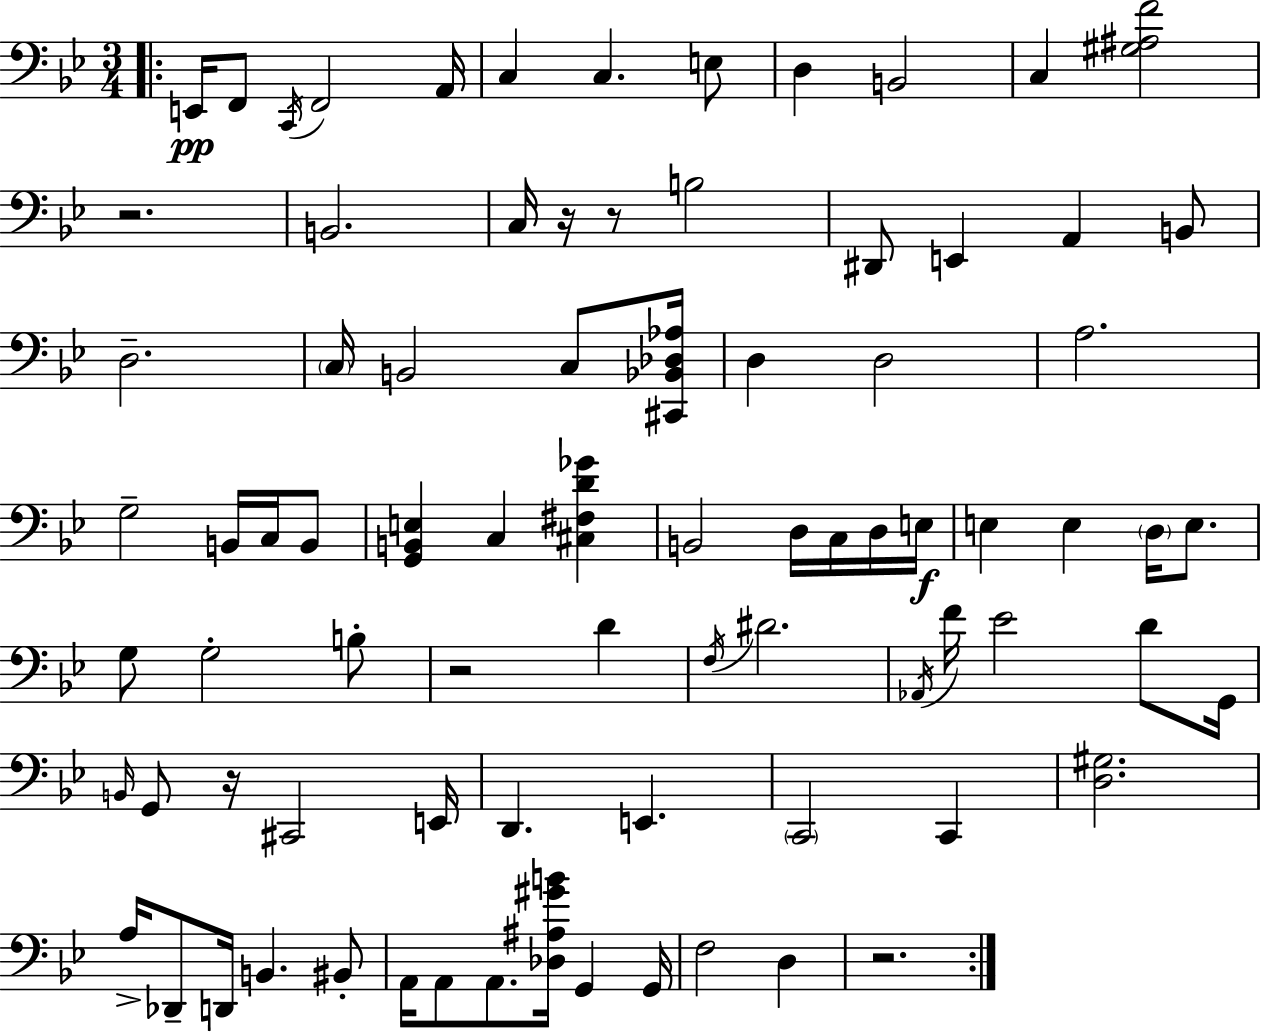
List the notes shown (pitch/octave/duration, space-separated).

E2/s F2/e {C2/s} F2/h A2/s C3/q C3/q. E3/e D3/q B2/h C3/q [G#3,A#3,F4]/h R/h. B2/h. C3/s R/s R/e B3/h D#2/e E2/q A2/q B2/e D3/h. C3/s B2/h C3/e [C#2,Bb2,Db3,Ab3]/s D3/q D3/h A3/h. G3/h B2/s C3/s B2/e [G2,B2,E3]/q C3/q [C#3,F#3,D4,Gb4]/q B2/h D3/s C3/s D3/s E3/s E3/q E3/q D3/s E3/e. G3/e G3/h B3/e R/h D4/q {F3/s} D#4/h. {Ab2/s} F4/s Eb4/h D4/e G2/s {B2/s} G2/e R/s C#2/h E2/s D2/q. E2/q. C2/h C2/q [D3,G#3]/h. A3/s Db2/e D2/s B2/q. B#2/e A2/s A2/e A2/e. [Db3,A#3,G#4,B4]/s G2/q G2/s F3/h D3/q R/h.